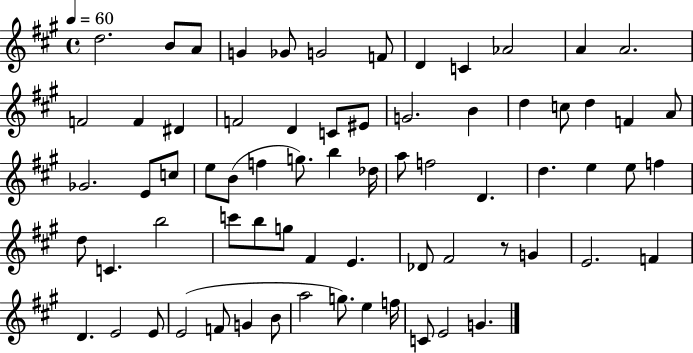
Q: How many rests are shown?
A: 1